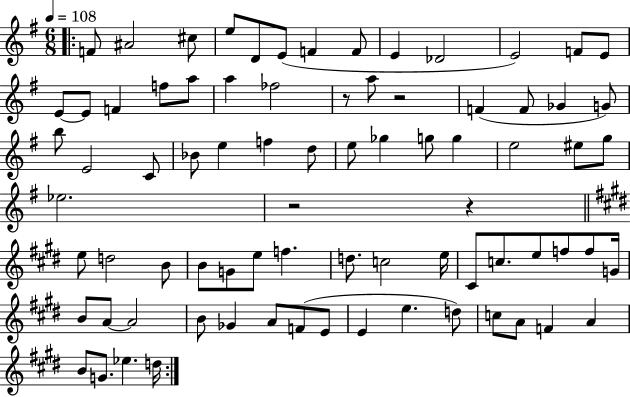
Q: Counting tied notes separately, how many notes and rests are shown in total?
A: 79